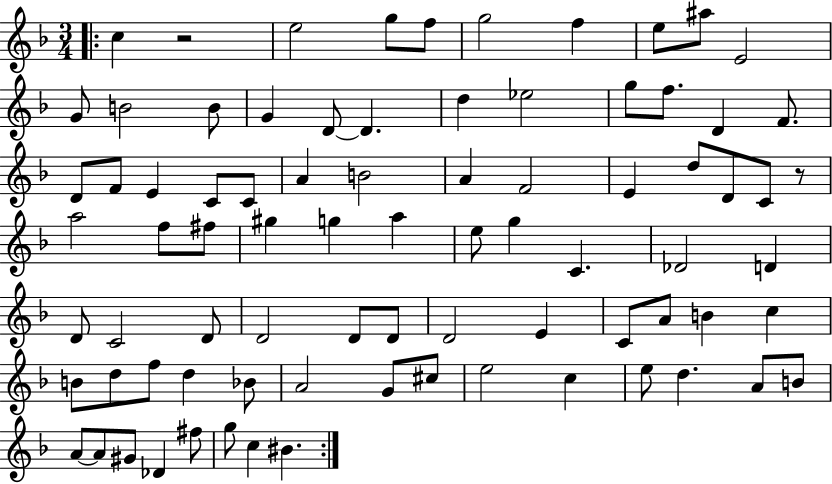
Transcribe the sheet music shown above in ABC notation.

X:1
T:
M:3/4
L:1/8
K:F
|: c2 z4 | e4 g f | g4 f2 | e ^a E4 |
G =B4 =B | G2 D- D3 | d2 _e4 | g f3/2 D2 F3/2 |
D F E2 C C | A2 =B4 | A2 F4 | E2 d D C z |
a4 f ^f | ^g2 =g2 a2 | e g2 C3 | _D4 =D2 |
D C4 D | D4 D D | D4 E2 | C A =B2 c2 |
=B d f d2 _B | A4 G ^c | e4 c2 | e d3 A =B |
A- A ^G _D2 ^f | g c2 ^B3 :|